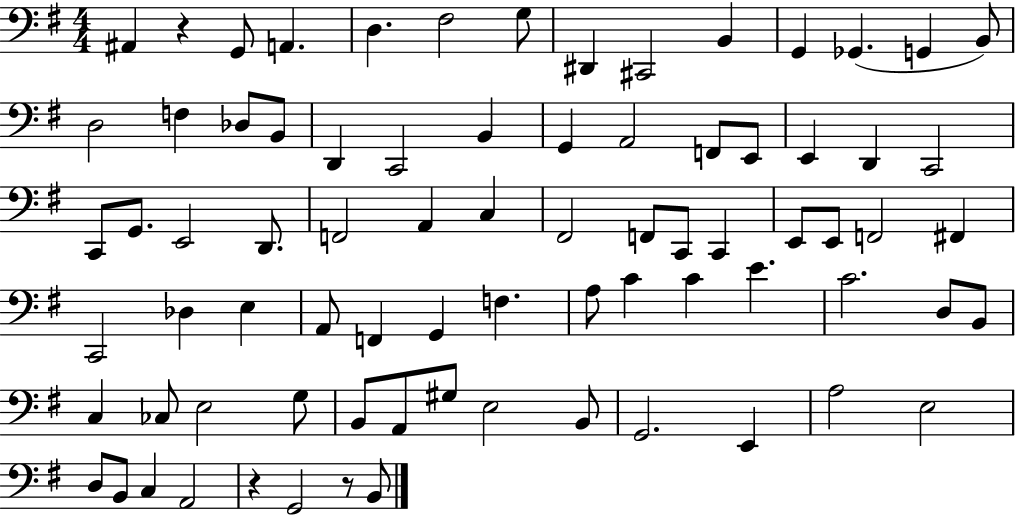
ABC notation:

X:1
T:
M:4/4
L:1/8
K:G clef=bass
^A,,2 z2 G,, =A,,3 | D,3 F,4 G, | ^D,,2 ^C,,4 B,,2 | G,,2 (_G,,3 =G,,2 B,,) |
D,4 =F,2 _D, B,, | D,,2 C,,4 B,,2 | G,,2 A,,4 =F,, E,, | E,,2 D,,2 C,,4 |
C,, G,,3/2 E,,4 D,,3/2 | =F,,4 A,,2 C,2 | F,,4 =F,, C,, C,,2 | E,, E,, =F,,4 ^F,,2 |
C,,4 _D,2 E,2 | A,, =F,,2 G,,2 =F,3 | A, C2 C2 E3 | C6 D, B,, |
C,2 _C, E,4 G, | B,, A,, ^G, E,4 B,, | G,,6 E,,2 | A,4 E,4 |
D, B,, C,2 A,,4 | z2 G,,4 z B,, |]